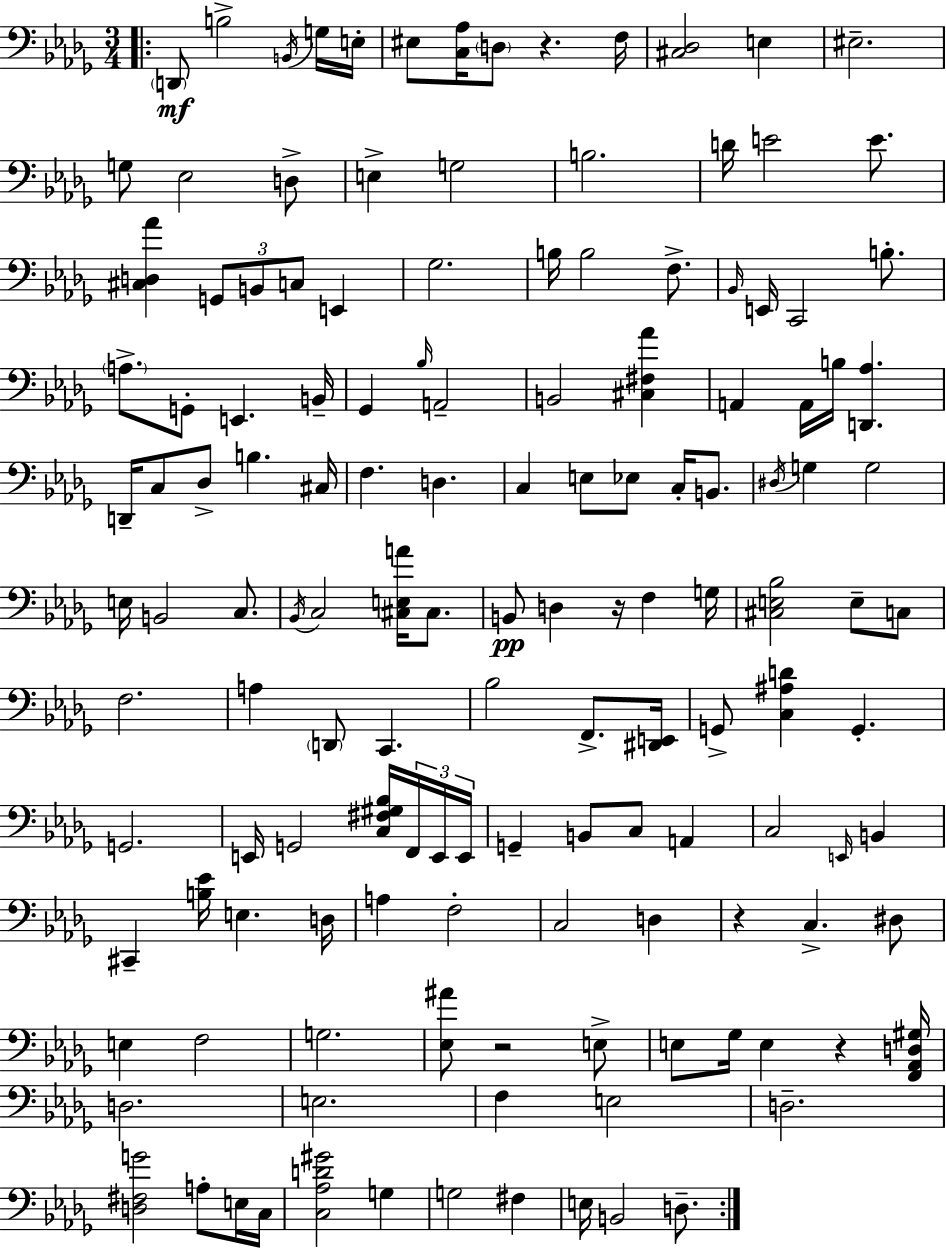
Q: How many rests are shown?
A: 5